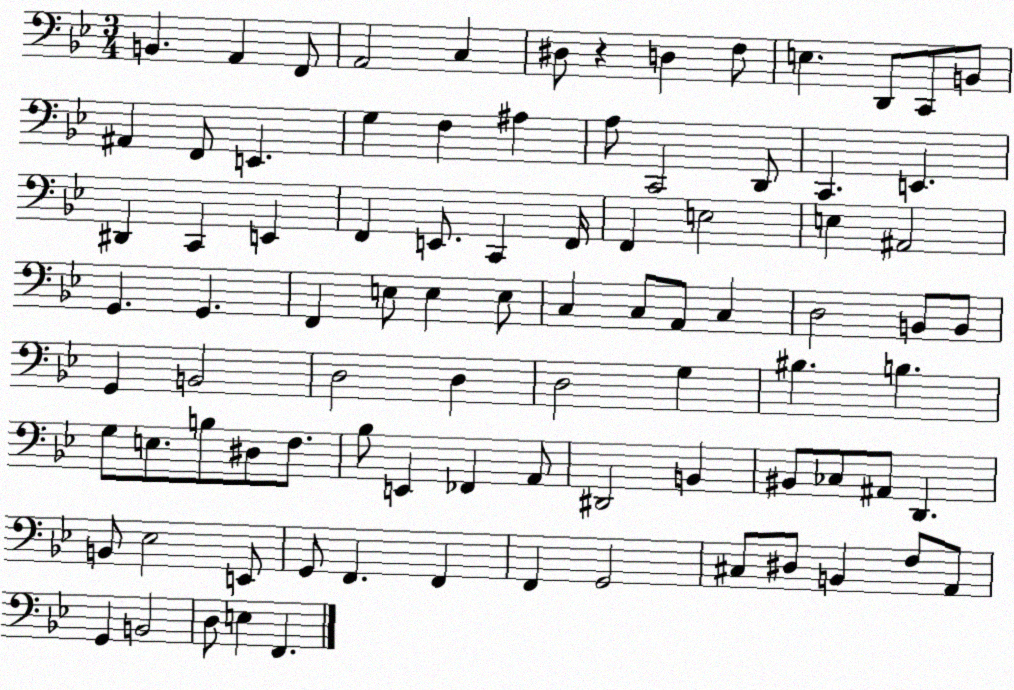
X:1
T:
M:3/4
L:1/8
K:Bb clef=bass
=B,,3 A,,2 F,, | A,,4 C,2 | ^D, z2 =D,2 F, | =E,3 D,, C,, =B,, |
^A,,2 F,, =E,,3 | G,2 F,2 ^A,2 | A, C,,4 D,, | C,,3 =E,,3 |
^D,,2 C,,2 =E,,2 | F,,2 =E,,3/2 C,,2 F,,/2 | F,,2 =E,4 | =E,2 ^A,,4 |
G,,3 G,,3 | F,,2 =E, =E,2 =E, | C,2 C, A,, C,2 | D,4 =B,, =B,, |
G,,2 =B,,4 | D,4 D,2 | D,4 G,2 | ^B,3 =B,3 |
G, =E,3/2 =B, ^D, F,3/2 | B, =E,,2 _F,,2 A,, | ^D,,4 =B,,2 | ^B,, _C, ^A,, D,,3 |
=B,, E,4 =E,, | G,, F,,3 F,,2 | F,,2 G,,4 | ^C, ^D, =B,,2 F, A,, |
G,,2 =B,,4 | D, =E,2 F,,3 |]